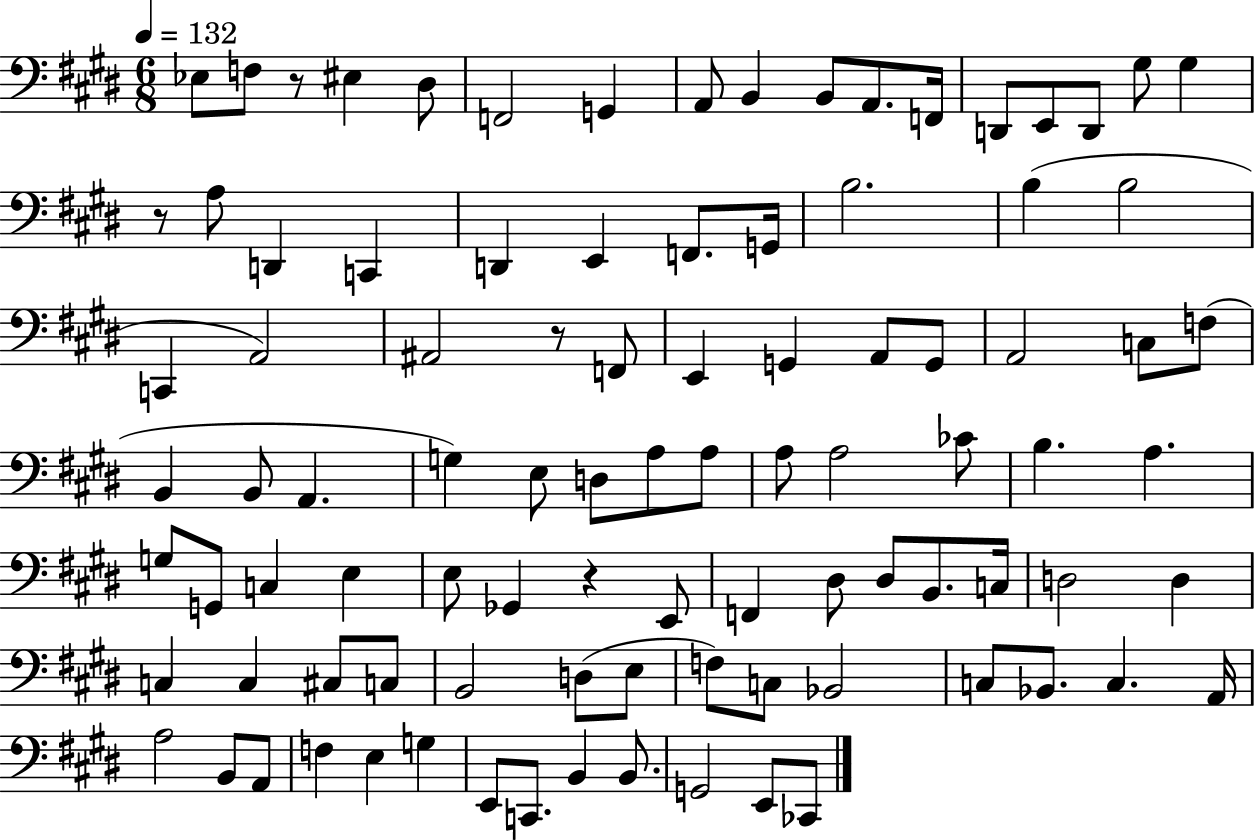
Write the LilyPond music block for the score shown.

{
  \clef bass
  \numericTimeSignature
  \time 6/8
  \key e \major
  \tempo 4 = 132
  ees8 f8 r8 eis4 dis8 | f,2 g,4 | a,8 b,4 b,8 a,8. f,16 | d,8 e,8 d,8 gis8 gis4 | \break r8 a8 d,4 c,4 | d,4 e,4 f,8. g,16 | b2. | b4( b2 | \break c,4 a,2) | ais,2 r8 f,8 | e,4 g,4 a,8 g,8 | a,2 c8 f8( | \break b,4 b,8 a,4. | g4) e8 d8 a8 a8 | a8 a2 ces'8 | b4. a4. | \break g8 g,8 c4 e4 | e8 ges,4 r4 e,8 | f,4 dis8 dis8 b,8. c16 | d2 d4 | \break c4 c4 cis8 c8 | b,2 d8( e8 | f8) c8 bes,2 | c8 bes,8. c4. a,16 | \break a2 b,8 a,8 | f4 e4 g4 | e,8 c,8. b,4 b,8. | g,2 e,8 ces,8 | \break \bar "|."
}